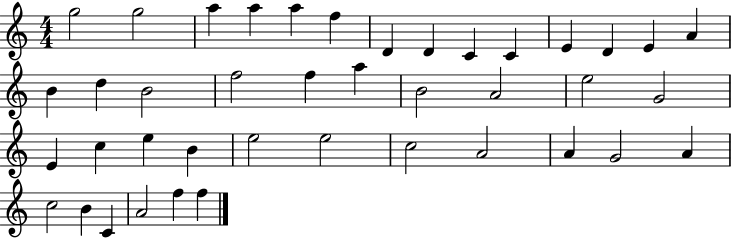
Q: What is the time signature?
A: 4/4